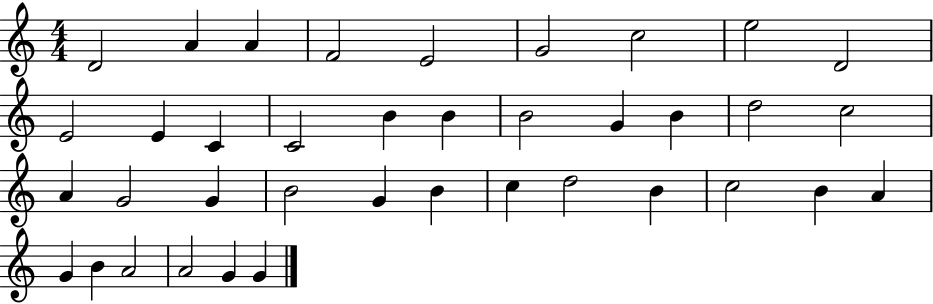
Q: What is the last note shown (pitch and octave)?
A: G4